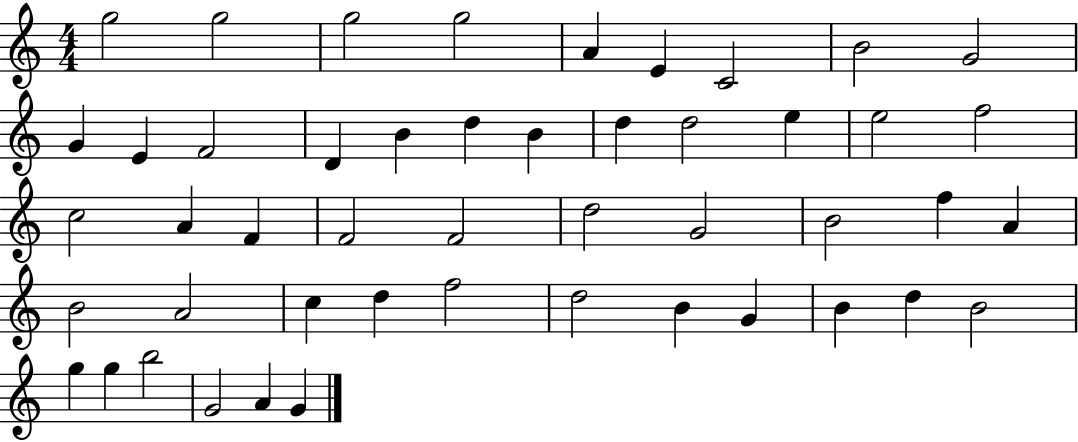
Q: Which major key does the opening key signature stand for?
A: C major